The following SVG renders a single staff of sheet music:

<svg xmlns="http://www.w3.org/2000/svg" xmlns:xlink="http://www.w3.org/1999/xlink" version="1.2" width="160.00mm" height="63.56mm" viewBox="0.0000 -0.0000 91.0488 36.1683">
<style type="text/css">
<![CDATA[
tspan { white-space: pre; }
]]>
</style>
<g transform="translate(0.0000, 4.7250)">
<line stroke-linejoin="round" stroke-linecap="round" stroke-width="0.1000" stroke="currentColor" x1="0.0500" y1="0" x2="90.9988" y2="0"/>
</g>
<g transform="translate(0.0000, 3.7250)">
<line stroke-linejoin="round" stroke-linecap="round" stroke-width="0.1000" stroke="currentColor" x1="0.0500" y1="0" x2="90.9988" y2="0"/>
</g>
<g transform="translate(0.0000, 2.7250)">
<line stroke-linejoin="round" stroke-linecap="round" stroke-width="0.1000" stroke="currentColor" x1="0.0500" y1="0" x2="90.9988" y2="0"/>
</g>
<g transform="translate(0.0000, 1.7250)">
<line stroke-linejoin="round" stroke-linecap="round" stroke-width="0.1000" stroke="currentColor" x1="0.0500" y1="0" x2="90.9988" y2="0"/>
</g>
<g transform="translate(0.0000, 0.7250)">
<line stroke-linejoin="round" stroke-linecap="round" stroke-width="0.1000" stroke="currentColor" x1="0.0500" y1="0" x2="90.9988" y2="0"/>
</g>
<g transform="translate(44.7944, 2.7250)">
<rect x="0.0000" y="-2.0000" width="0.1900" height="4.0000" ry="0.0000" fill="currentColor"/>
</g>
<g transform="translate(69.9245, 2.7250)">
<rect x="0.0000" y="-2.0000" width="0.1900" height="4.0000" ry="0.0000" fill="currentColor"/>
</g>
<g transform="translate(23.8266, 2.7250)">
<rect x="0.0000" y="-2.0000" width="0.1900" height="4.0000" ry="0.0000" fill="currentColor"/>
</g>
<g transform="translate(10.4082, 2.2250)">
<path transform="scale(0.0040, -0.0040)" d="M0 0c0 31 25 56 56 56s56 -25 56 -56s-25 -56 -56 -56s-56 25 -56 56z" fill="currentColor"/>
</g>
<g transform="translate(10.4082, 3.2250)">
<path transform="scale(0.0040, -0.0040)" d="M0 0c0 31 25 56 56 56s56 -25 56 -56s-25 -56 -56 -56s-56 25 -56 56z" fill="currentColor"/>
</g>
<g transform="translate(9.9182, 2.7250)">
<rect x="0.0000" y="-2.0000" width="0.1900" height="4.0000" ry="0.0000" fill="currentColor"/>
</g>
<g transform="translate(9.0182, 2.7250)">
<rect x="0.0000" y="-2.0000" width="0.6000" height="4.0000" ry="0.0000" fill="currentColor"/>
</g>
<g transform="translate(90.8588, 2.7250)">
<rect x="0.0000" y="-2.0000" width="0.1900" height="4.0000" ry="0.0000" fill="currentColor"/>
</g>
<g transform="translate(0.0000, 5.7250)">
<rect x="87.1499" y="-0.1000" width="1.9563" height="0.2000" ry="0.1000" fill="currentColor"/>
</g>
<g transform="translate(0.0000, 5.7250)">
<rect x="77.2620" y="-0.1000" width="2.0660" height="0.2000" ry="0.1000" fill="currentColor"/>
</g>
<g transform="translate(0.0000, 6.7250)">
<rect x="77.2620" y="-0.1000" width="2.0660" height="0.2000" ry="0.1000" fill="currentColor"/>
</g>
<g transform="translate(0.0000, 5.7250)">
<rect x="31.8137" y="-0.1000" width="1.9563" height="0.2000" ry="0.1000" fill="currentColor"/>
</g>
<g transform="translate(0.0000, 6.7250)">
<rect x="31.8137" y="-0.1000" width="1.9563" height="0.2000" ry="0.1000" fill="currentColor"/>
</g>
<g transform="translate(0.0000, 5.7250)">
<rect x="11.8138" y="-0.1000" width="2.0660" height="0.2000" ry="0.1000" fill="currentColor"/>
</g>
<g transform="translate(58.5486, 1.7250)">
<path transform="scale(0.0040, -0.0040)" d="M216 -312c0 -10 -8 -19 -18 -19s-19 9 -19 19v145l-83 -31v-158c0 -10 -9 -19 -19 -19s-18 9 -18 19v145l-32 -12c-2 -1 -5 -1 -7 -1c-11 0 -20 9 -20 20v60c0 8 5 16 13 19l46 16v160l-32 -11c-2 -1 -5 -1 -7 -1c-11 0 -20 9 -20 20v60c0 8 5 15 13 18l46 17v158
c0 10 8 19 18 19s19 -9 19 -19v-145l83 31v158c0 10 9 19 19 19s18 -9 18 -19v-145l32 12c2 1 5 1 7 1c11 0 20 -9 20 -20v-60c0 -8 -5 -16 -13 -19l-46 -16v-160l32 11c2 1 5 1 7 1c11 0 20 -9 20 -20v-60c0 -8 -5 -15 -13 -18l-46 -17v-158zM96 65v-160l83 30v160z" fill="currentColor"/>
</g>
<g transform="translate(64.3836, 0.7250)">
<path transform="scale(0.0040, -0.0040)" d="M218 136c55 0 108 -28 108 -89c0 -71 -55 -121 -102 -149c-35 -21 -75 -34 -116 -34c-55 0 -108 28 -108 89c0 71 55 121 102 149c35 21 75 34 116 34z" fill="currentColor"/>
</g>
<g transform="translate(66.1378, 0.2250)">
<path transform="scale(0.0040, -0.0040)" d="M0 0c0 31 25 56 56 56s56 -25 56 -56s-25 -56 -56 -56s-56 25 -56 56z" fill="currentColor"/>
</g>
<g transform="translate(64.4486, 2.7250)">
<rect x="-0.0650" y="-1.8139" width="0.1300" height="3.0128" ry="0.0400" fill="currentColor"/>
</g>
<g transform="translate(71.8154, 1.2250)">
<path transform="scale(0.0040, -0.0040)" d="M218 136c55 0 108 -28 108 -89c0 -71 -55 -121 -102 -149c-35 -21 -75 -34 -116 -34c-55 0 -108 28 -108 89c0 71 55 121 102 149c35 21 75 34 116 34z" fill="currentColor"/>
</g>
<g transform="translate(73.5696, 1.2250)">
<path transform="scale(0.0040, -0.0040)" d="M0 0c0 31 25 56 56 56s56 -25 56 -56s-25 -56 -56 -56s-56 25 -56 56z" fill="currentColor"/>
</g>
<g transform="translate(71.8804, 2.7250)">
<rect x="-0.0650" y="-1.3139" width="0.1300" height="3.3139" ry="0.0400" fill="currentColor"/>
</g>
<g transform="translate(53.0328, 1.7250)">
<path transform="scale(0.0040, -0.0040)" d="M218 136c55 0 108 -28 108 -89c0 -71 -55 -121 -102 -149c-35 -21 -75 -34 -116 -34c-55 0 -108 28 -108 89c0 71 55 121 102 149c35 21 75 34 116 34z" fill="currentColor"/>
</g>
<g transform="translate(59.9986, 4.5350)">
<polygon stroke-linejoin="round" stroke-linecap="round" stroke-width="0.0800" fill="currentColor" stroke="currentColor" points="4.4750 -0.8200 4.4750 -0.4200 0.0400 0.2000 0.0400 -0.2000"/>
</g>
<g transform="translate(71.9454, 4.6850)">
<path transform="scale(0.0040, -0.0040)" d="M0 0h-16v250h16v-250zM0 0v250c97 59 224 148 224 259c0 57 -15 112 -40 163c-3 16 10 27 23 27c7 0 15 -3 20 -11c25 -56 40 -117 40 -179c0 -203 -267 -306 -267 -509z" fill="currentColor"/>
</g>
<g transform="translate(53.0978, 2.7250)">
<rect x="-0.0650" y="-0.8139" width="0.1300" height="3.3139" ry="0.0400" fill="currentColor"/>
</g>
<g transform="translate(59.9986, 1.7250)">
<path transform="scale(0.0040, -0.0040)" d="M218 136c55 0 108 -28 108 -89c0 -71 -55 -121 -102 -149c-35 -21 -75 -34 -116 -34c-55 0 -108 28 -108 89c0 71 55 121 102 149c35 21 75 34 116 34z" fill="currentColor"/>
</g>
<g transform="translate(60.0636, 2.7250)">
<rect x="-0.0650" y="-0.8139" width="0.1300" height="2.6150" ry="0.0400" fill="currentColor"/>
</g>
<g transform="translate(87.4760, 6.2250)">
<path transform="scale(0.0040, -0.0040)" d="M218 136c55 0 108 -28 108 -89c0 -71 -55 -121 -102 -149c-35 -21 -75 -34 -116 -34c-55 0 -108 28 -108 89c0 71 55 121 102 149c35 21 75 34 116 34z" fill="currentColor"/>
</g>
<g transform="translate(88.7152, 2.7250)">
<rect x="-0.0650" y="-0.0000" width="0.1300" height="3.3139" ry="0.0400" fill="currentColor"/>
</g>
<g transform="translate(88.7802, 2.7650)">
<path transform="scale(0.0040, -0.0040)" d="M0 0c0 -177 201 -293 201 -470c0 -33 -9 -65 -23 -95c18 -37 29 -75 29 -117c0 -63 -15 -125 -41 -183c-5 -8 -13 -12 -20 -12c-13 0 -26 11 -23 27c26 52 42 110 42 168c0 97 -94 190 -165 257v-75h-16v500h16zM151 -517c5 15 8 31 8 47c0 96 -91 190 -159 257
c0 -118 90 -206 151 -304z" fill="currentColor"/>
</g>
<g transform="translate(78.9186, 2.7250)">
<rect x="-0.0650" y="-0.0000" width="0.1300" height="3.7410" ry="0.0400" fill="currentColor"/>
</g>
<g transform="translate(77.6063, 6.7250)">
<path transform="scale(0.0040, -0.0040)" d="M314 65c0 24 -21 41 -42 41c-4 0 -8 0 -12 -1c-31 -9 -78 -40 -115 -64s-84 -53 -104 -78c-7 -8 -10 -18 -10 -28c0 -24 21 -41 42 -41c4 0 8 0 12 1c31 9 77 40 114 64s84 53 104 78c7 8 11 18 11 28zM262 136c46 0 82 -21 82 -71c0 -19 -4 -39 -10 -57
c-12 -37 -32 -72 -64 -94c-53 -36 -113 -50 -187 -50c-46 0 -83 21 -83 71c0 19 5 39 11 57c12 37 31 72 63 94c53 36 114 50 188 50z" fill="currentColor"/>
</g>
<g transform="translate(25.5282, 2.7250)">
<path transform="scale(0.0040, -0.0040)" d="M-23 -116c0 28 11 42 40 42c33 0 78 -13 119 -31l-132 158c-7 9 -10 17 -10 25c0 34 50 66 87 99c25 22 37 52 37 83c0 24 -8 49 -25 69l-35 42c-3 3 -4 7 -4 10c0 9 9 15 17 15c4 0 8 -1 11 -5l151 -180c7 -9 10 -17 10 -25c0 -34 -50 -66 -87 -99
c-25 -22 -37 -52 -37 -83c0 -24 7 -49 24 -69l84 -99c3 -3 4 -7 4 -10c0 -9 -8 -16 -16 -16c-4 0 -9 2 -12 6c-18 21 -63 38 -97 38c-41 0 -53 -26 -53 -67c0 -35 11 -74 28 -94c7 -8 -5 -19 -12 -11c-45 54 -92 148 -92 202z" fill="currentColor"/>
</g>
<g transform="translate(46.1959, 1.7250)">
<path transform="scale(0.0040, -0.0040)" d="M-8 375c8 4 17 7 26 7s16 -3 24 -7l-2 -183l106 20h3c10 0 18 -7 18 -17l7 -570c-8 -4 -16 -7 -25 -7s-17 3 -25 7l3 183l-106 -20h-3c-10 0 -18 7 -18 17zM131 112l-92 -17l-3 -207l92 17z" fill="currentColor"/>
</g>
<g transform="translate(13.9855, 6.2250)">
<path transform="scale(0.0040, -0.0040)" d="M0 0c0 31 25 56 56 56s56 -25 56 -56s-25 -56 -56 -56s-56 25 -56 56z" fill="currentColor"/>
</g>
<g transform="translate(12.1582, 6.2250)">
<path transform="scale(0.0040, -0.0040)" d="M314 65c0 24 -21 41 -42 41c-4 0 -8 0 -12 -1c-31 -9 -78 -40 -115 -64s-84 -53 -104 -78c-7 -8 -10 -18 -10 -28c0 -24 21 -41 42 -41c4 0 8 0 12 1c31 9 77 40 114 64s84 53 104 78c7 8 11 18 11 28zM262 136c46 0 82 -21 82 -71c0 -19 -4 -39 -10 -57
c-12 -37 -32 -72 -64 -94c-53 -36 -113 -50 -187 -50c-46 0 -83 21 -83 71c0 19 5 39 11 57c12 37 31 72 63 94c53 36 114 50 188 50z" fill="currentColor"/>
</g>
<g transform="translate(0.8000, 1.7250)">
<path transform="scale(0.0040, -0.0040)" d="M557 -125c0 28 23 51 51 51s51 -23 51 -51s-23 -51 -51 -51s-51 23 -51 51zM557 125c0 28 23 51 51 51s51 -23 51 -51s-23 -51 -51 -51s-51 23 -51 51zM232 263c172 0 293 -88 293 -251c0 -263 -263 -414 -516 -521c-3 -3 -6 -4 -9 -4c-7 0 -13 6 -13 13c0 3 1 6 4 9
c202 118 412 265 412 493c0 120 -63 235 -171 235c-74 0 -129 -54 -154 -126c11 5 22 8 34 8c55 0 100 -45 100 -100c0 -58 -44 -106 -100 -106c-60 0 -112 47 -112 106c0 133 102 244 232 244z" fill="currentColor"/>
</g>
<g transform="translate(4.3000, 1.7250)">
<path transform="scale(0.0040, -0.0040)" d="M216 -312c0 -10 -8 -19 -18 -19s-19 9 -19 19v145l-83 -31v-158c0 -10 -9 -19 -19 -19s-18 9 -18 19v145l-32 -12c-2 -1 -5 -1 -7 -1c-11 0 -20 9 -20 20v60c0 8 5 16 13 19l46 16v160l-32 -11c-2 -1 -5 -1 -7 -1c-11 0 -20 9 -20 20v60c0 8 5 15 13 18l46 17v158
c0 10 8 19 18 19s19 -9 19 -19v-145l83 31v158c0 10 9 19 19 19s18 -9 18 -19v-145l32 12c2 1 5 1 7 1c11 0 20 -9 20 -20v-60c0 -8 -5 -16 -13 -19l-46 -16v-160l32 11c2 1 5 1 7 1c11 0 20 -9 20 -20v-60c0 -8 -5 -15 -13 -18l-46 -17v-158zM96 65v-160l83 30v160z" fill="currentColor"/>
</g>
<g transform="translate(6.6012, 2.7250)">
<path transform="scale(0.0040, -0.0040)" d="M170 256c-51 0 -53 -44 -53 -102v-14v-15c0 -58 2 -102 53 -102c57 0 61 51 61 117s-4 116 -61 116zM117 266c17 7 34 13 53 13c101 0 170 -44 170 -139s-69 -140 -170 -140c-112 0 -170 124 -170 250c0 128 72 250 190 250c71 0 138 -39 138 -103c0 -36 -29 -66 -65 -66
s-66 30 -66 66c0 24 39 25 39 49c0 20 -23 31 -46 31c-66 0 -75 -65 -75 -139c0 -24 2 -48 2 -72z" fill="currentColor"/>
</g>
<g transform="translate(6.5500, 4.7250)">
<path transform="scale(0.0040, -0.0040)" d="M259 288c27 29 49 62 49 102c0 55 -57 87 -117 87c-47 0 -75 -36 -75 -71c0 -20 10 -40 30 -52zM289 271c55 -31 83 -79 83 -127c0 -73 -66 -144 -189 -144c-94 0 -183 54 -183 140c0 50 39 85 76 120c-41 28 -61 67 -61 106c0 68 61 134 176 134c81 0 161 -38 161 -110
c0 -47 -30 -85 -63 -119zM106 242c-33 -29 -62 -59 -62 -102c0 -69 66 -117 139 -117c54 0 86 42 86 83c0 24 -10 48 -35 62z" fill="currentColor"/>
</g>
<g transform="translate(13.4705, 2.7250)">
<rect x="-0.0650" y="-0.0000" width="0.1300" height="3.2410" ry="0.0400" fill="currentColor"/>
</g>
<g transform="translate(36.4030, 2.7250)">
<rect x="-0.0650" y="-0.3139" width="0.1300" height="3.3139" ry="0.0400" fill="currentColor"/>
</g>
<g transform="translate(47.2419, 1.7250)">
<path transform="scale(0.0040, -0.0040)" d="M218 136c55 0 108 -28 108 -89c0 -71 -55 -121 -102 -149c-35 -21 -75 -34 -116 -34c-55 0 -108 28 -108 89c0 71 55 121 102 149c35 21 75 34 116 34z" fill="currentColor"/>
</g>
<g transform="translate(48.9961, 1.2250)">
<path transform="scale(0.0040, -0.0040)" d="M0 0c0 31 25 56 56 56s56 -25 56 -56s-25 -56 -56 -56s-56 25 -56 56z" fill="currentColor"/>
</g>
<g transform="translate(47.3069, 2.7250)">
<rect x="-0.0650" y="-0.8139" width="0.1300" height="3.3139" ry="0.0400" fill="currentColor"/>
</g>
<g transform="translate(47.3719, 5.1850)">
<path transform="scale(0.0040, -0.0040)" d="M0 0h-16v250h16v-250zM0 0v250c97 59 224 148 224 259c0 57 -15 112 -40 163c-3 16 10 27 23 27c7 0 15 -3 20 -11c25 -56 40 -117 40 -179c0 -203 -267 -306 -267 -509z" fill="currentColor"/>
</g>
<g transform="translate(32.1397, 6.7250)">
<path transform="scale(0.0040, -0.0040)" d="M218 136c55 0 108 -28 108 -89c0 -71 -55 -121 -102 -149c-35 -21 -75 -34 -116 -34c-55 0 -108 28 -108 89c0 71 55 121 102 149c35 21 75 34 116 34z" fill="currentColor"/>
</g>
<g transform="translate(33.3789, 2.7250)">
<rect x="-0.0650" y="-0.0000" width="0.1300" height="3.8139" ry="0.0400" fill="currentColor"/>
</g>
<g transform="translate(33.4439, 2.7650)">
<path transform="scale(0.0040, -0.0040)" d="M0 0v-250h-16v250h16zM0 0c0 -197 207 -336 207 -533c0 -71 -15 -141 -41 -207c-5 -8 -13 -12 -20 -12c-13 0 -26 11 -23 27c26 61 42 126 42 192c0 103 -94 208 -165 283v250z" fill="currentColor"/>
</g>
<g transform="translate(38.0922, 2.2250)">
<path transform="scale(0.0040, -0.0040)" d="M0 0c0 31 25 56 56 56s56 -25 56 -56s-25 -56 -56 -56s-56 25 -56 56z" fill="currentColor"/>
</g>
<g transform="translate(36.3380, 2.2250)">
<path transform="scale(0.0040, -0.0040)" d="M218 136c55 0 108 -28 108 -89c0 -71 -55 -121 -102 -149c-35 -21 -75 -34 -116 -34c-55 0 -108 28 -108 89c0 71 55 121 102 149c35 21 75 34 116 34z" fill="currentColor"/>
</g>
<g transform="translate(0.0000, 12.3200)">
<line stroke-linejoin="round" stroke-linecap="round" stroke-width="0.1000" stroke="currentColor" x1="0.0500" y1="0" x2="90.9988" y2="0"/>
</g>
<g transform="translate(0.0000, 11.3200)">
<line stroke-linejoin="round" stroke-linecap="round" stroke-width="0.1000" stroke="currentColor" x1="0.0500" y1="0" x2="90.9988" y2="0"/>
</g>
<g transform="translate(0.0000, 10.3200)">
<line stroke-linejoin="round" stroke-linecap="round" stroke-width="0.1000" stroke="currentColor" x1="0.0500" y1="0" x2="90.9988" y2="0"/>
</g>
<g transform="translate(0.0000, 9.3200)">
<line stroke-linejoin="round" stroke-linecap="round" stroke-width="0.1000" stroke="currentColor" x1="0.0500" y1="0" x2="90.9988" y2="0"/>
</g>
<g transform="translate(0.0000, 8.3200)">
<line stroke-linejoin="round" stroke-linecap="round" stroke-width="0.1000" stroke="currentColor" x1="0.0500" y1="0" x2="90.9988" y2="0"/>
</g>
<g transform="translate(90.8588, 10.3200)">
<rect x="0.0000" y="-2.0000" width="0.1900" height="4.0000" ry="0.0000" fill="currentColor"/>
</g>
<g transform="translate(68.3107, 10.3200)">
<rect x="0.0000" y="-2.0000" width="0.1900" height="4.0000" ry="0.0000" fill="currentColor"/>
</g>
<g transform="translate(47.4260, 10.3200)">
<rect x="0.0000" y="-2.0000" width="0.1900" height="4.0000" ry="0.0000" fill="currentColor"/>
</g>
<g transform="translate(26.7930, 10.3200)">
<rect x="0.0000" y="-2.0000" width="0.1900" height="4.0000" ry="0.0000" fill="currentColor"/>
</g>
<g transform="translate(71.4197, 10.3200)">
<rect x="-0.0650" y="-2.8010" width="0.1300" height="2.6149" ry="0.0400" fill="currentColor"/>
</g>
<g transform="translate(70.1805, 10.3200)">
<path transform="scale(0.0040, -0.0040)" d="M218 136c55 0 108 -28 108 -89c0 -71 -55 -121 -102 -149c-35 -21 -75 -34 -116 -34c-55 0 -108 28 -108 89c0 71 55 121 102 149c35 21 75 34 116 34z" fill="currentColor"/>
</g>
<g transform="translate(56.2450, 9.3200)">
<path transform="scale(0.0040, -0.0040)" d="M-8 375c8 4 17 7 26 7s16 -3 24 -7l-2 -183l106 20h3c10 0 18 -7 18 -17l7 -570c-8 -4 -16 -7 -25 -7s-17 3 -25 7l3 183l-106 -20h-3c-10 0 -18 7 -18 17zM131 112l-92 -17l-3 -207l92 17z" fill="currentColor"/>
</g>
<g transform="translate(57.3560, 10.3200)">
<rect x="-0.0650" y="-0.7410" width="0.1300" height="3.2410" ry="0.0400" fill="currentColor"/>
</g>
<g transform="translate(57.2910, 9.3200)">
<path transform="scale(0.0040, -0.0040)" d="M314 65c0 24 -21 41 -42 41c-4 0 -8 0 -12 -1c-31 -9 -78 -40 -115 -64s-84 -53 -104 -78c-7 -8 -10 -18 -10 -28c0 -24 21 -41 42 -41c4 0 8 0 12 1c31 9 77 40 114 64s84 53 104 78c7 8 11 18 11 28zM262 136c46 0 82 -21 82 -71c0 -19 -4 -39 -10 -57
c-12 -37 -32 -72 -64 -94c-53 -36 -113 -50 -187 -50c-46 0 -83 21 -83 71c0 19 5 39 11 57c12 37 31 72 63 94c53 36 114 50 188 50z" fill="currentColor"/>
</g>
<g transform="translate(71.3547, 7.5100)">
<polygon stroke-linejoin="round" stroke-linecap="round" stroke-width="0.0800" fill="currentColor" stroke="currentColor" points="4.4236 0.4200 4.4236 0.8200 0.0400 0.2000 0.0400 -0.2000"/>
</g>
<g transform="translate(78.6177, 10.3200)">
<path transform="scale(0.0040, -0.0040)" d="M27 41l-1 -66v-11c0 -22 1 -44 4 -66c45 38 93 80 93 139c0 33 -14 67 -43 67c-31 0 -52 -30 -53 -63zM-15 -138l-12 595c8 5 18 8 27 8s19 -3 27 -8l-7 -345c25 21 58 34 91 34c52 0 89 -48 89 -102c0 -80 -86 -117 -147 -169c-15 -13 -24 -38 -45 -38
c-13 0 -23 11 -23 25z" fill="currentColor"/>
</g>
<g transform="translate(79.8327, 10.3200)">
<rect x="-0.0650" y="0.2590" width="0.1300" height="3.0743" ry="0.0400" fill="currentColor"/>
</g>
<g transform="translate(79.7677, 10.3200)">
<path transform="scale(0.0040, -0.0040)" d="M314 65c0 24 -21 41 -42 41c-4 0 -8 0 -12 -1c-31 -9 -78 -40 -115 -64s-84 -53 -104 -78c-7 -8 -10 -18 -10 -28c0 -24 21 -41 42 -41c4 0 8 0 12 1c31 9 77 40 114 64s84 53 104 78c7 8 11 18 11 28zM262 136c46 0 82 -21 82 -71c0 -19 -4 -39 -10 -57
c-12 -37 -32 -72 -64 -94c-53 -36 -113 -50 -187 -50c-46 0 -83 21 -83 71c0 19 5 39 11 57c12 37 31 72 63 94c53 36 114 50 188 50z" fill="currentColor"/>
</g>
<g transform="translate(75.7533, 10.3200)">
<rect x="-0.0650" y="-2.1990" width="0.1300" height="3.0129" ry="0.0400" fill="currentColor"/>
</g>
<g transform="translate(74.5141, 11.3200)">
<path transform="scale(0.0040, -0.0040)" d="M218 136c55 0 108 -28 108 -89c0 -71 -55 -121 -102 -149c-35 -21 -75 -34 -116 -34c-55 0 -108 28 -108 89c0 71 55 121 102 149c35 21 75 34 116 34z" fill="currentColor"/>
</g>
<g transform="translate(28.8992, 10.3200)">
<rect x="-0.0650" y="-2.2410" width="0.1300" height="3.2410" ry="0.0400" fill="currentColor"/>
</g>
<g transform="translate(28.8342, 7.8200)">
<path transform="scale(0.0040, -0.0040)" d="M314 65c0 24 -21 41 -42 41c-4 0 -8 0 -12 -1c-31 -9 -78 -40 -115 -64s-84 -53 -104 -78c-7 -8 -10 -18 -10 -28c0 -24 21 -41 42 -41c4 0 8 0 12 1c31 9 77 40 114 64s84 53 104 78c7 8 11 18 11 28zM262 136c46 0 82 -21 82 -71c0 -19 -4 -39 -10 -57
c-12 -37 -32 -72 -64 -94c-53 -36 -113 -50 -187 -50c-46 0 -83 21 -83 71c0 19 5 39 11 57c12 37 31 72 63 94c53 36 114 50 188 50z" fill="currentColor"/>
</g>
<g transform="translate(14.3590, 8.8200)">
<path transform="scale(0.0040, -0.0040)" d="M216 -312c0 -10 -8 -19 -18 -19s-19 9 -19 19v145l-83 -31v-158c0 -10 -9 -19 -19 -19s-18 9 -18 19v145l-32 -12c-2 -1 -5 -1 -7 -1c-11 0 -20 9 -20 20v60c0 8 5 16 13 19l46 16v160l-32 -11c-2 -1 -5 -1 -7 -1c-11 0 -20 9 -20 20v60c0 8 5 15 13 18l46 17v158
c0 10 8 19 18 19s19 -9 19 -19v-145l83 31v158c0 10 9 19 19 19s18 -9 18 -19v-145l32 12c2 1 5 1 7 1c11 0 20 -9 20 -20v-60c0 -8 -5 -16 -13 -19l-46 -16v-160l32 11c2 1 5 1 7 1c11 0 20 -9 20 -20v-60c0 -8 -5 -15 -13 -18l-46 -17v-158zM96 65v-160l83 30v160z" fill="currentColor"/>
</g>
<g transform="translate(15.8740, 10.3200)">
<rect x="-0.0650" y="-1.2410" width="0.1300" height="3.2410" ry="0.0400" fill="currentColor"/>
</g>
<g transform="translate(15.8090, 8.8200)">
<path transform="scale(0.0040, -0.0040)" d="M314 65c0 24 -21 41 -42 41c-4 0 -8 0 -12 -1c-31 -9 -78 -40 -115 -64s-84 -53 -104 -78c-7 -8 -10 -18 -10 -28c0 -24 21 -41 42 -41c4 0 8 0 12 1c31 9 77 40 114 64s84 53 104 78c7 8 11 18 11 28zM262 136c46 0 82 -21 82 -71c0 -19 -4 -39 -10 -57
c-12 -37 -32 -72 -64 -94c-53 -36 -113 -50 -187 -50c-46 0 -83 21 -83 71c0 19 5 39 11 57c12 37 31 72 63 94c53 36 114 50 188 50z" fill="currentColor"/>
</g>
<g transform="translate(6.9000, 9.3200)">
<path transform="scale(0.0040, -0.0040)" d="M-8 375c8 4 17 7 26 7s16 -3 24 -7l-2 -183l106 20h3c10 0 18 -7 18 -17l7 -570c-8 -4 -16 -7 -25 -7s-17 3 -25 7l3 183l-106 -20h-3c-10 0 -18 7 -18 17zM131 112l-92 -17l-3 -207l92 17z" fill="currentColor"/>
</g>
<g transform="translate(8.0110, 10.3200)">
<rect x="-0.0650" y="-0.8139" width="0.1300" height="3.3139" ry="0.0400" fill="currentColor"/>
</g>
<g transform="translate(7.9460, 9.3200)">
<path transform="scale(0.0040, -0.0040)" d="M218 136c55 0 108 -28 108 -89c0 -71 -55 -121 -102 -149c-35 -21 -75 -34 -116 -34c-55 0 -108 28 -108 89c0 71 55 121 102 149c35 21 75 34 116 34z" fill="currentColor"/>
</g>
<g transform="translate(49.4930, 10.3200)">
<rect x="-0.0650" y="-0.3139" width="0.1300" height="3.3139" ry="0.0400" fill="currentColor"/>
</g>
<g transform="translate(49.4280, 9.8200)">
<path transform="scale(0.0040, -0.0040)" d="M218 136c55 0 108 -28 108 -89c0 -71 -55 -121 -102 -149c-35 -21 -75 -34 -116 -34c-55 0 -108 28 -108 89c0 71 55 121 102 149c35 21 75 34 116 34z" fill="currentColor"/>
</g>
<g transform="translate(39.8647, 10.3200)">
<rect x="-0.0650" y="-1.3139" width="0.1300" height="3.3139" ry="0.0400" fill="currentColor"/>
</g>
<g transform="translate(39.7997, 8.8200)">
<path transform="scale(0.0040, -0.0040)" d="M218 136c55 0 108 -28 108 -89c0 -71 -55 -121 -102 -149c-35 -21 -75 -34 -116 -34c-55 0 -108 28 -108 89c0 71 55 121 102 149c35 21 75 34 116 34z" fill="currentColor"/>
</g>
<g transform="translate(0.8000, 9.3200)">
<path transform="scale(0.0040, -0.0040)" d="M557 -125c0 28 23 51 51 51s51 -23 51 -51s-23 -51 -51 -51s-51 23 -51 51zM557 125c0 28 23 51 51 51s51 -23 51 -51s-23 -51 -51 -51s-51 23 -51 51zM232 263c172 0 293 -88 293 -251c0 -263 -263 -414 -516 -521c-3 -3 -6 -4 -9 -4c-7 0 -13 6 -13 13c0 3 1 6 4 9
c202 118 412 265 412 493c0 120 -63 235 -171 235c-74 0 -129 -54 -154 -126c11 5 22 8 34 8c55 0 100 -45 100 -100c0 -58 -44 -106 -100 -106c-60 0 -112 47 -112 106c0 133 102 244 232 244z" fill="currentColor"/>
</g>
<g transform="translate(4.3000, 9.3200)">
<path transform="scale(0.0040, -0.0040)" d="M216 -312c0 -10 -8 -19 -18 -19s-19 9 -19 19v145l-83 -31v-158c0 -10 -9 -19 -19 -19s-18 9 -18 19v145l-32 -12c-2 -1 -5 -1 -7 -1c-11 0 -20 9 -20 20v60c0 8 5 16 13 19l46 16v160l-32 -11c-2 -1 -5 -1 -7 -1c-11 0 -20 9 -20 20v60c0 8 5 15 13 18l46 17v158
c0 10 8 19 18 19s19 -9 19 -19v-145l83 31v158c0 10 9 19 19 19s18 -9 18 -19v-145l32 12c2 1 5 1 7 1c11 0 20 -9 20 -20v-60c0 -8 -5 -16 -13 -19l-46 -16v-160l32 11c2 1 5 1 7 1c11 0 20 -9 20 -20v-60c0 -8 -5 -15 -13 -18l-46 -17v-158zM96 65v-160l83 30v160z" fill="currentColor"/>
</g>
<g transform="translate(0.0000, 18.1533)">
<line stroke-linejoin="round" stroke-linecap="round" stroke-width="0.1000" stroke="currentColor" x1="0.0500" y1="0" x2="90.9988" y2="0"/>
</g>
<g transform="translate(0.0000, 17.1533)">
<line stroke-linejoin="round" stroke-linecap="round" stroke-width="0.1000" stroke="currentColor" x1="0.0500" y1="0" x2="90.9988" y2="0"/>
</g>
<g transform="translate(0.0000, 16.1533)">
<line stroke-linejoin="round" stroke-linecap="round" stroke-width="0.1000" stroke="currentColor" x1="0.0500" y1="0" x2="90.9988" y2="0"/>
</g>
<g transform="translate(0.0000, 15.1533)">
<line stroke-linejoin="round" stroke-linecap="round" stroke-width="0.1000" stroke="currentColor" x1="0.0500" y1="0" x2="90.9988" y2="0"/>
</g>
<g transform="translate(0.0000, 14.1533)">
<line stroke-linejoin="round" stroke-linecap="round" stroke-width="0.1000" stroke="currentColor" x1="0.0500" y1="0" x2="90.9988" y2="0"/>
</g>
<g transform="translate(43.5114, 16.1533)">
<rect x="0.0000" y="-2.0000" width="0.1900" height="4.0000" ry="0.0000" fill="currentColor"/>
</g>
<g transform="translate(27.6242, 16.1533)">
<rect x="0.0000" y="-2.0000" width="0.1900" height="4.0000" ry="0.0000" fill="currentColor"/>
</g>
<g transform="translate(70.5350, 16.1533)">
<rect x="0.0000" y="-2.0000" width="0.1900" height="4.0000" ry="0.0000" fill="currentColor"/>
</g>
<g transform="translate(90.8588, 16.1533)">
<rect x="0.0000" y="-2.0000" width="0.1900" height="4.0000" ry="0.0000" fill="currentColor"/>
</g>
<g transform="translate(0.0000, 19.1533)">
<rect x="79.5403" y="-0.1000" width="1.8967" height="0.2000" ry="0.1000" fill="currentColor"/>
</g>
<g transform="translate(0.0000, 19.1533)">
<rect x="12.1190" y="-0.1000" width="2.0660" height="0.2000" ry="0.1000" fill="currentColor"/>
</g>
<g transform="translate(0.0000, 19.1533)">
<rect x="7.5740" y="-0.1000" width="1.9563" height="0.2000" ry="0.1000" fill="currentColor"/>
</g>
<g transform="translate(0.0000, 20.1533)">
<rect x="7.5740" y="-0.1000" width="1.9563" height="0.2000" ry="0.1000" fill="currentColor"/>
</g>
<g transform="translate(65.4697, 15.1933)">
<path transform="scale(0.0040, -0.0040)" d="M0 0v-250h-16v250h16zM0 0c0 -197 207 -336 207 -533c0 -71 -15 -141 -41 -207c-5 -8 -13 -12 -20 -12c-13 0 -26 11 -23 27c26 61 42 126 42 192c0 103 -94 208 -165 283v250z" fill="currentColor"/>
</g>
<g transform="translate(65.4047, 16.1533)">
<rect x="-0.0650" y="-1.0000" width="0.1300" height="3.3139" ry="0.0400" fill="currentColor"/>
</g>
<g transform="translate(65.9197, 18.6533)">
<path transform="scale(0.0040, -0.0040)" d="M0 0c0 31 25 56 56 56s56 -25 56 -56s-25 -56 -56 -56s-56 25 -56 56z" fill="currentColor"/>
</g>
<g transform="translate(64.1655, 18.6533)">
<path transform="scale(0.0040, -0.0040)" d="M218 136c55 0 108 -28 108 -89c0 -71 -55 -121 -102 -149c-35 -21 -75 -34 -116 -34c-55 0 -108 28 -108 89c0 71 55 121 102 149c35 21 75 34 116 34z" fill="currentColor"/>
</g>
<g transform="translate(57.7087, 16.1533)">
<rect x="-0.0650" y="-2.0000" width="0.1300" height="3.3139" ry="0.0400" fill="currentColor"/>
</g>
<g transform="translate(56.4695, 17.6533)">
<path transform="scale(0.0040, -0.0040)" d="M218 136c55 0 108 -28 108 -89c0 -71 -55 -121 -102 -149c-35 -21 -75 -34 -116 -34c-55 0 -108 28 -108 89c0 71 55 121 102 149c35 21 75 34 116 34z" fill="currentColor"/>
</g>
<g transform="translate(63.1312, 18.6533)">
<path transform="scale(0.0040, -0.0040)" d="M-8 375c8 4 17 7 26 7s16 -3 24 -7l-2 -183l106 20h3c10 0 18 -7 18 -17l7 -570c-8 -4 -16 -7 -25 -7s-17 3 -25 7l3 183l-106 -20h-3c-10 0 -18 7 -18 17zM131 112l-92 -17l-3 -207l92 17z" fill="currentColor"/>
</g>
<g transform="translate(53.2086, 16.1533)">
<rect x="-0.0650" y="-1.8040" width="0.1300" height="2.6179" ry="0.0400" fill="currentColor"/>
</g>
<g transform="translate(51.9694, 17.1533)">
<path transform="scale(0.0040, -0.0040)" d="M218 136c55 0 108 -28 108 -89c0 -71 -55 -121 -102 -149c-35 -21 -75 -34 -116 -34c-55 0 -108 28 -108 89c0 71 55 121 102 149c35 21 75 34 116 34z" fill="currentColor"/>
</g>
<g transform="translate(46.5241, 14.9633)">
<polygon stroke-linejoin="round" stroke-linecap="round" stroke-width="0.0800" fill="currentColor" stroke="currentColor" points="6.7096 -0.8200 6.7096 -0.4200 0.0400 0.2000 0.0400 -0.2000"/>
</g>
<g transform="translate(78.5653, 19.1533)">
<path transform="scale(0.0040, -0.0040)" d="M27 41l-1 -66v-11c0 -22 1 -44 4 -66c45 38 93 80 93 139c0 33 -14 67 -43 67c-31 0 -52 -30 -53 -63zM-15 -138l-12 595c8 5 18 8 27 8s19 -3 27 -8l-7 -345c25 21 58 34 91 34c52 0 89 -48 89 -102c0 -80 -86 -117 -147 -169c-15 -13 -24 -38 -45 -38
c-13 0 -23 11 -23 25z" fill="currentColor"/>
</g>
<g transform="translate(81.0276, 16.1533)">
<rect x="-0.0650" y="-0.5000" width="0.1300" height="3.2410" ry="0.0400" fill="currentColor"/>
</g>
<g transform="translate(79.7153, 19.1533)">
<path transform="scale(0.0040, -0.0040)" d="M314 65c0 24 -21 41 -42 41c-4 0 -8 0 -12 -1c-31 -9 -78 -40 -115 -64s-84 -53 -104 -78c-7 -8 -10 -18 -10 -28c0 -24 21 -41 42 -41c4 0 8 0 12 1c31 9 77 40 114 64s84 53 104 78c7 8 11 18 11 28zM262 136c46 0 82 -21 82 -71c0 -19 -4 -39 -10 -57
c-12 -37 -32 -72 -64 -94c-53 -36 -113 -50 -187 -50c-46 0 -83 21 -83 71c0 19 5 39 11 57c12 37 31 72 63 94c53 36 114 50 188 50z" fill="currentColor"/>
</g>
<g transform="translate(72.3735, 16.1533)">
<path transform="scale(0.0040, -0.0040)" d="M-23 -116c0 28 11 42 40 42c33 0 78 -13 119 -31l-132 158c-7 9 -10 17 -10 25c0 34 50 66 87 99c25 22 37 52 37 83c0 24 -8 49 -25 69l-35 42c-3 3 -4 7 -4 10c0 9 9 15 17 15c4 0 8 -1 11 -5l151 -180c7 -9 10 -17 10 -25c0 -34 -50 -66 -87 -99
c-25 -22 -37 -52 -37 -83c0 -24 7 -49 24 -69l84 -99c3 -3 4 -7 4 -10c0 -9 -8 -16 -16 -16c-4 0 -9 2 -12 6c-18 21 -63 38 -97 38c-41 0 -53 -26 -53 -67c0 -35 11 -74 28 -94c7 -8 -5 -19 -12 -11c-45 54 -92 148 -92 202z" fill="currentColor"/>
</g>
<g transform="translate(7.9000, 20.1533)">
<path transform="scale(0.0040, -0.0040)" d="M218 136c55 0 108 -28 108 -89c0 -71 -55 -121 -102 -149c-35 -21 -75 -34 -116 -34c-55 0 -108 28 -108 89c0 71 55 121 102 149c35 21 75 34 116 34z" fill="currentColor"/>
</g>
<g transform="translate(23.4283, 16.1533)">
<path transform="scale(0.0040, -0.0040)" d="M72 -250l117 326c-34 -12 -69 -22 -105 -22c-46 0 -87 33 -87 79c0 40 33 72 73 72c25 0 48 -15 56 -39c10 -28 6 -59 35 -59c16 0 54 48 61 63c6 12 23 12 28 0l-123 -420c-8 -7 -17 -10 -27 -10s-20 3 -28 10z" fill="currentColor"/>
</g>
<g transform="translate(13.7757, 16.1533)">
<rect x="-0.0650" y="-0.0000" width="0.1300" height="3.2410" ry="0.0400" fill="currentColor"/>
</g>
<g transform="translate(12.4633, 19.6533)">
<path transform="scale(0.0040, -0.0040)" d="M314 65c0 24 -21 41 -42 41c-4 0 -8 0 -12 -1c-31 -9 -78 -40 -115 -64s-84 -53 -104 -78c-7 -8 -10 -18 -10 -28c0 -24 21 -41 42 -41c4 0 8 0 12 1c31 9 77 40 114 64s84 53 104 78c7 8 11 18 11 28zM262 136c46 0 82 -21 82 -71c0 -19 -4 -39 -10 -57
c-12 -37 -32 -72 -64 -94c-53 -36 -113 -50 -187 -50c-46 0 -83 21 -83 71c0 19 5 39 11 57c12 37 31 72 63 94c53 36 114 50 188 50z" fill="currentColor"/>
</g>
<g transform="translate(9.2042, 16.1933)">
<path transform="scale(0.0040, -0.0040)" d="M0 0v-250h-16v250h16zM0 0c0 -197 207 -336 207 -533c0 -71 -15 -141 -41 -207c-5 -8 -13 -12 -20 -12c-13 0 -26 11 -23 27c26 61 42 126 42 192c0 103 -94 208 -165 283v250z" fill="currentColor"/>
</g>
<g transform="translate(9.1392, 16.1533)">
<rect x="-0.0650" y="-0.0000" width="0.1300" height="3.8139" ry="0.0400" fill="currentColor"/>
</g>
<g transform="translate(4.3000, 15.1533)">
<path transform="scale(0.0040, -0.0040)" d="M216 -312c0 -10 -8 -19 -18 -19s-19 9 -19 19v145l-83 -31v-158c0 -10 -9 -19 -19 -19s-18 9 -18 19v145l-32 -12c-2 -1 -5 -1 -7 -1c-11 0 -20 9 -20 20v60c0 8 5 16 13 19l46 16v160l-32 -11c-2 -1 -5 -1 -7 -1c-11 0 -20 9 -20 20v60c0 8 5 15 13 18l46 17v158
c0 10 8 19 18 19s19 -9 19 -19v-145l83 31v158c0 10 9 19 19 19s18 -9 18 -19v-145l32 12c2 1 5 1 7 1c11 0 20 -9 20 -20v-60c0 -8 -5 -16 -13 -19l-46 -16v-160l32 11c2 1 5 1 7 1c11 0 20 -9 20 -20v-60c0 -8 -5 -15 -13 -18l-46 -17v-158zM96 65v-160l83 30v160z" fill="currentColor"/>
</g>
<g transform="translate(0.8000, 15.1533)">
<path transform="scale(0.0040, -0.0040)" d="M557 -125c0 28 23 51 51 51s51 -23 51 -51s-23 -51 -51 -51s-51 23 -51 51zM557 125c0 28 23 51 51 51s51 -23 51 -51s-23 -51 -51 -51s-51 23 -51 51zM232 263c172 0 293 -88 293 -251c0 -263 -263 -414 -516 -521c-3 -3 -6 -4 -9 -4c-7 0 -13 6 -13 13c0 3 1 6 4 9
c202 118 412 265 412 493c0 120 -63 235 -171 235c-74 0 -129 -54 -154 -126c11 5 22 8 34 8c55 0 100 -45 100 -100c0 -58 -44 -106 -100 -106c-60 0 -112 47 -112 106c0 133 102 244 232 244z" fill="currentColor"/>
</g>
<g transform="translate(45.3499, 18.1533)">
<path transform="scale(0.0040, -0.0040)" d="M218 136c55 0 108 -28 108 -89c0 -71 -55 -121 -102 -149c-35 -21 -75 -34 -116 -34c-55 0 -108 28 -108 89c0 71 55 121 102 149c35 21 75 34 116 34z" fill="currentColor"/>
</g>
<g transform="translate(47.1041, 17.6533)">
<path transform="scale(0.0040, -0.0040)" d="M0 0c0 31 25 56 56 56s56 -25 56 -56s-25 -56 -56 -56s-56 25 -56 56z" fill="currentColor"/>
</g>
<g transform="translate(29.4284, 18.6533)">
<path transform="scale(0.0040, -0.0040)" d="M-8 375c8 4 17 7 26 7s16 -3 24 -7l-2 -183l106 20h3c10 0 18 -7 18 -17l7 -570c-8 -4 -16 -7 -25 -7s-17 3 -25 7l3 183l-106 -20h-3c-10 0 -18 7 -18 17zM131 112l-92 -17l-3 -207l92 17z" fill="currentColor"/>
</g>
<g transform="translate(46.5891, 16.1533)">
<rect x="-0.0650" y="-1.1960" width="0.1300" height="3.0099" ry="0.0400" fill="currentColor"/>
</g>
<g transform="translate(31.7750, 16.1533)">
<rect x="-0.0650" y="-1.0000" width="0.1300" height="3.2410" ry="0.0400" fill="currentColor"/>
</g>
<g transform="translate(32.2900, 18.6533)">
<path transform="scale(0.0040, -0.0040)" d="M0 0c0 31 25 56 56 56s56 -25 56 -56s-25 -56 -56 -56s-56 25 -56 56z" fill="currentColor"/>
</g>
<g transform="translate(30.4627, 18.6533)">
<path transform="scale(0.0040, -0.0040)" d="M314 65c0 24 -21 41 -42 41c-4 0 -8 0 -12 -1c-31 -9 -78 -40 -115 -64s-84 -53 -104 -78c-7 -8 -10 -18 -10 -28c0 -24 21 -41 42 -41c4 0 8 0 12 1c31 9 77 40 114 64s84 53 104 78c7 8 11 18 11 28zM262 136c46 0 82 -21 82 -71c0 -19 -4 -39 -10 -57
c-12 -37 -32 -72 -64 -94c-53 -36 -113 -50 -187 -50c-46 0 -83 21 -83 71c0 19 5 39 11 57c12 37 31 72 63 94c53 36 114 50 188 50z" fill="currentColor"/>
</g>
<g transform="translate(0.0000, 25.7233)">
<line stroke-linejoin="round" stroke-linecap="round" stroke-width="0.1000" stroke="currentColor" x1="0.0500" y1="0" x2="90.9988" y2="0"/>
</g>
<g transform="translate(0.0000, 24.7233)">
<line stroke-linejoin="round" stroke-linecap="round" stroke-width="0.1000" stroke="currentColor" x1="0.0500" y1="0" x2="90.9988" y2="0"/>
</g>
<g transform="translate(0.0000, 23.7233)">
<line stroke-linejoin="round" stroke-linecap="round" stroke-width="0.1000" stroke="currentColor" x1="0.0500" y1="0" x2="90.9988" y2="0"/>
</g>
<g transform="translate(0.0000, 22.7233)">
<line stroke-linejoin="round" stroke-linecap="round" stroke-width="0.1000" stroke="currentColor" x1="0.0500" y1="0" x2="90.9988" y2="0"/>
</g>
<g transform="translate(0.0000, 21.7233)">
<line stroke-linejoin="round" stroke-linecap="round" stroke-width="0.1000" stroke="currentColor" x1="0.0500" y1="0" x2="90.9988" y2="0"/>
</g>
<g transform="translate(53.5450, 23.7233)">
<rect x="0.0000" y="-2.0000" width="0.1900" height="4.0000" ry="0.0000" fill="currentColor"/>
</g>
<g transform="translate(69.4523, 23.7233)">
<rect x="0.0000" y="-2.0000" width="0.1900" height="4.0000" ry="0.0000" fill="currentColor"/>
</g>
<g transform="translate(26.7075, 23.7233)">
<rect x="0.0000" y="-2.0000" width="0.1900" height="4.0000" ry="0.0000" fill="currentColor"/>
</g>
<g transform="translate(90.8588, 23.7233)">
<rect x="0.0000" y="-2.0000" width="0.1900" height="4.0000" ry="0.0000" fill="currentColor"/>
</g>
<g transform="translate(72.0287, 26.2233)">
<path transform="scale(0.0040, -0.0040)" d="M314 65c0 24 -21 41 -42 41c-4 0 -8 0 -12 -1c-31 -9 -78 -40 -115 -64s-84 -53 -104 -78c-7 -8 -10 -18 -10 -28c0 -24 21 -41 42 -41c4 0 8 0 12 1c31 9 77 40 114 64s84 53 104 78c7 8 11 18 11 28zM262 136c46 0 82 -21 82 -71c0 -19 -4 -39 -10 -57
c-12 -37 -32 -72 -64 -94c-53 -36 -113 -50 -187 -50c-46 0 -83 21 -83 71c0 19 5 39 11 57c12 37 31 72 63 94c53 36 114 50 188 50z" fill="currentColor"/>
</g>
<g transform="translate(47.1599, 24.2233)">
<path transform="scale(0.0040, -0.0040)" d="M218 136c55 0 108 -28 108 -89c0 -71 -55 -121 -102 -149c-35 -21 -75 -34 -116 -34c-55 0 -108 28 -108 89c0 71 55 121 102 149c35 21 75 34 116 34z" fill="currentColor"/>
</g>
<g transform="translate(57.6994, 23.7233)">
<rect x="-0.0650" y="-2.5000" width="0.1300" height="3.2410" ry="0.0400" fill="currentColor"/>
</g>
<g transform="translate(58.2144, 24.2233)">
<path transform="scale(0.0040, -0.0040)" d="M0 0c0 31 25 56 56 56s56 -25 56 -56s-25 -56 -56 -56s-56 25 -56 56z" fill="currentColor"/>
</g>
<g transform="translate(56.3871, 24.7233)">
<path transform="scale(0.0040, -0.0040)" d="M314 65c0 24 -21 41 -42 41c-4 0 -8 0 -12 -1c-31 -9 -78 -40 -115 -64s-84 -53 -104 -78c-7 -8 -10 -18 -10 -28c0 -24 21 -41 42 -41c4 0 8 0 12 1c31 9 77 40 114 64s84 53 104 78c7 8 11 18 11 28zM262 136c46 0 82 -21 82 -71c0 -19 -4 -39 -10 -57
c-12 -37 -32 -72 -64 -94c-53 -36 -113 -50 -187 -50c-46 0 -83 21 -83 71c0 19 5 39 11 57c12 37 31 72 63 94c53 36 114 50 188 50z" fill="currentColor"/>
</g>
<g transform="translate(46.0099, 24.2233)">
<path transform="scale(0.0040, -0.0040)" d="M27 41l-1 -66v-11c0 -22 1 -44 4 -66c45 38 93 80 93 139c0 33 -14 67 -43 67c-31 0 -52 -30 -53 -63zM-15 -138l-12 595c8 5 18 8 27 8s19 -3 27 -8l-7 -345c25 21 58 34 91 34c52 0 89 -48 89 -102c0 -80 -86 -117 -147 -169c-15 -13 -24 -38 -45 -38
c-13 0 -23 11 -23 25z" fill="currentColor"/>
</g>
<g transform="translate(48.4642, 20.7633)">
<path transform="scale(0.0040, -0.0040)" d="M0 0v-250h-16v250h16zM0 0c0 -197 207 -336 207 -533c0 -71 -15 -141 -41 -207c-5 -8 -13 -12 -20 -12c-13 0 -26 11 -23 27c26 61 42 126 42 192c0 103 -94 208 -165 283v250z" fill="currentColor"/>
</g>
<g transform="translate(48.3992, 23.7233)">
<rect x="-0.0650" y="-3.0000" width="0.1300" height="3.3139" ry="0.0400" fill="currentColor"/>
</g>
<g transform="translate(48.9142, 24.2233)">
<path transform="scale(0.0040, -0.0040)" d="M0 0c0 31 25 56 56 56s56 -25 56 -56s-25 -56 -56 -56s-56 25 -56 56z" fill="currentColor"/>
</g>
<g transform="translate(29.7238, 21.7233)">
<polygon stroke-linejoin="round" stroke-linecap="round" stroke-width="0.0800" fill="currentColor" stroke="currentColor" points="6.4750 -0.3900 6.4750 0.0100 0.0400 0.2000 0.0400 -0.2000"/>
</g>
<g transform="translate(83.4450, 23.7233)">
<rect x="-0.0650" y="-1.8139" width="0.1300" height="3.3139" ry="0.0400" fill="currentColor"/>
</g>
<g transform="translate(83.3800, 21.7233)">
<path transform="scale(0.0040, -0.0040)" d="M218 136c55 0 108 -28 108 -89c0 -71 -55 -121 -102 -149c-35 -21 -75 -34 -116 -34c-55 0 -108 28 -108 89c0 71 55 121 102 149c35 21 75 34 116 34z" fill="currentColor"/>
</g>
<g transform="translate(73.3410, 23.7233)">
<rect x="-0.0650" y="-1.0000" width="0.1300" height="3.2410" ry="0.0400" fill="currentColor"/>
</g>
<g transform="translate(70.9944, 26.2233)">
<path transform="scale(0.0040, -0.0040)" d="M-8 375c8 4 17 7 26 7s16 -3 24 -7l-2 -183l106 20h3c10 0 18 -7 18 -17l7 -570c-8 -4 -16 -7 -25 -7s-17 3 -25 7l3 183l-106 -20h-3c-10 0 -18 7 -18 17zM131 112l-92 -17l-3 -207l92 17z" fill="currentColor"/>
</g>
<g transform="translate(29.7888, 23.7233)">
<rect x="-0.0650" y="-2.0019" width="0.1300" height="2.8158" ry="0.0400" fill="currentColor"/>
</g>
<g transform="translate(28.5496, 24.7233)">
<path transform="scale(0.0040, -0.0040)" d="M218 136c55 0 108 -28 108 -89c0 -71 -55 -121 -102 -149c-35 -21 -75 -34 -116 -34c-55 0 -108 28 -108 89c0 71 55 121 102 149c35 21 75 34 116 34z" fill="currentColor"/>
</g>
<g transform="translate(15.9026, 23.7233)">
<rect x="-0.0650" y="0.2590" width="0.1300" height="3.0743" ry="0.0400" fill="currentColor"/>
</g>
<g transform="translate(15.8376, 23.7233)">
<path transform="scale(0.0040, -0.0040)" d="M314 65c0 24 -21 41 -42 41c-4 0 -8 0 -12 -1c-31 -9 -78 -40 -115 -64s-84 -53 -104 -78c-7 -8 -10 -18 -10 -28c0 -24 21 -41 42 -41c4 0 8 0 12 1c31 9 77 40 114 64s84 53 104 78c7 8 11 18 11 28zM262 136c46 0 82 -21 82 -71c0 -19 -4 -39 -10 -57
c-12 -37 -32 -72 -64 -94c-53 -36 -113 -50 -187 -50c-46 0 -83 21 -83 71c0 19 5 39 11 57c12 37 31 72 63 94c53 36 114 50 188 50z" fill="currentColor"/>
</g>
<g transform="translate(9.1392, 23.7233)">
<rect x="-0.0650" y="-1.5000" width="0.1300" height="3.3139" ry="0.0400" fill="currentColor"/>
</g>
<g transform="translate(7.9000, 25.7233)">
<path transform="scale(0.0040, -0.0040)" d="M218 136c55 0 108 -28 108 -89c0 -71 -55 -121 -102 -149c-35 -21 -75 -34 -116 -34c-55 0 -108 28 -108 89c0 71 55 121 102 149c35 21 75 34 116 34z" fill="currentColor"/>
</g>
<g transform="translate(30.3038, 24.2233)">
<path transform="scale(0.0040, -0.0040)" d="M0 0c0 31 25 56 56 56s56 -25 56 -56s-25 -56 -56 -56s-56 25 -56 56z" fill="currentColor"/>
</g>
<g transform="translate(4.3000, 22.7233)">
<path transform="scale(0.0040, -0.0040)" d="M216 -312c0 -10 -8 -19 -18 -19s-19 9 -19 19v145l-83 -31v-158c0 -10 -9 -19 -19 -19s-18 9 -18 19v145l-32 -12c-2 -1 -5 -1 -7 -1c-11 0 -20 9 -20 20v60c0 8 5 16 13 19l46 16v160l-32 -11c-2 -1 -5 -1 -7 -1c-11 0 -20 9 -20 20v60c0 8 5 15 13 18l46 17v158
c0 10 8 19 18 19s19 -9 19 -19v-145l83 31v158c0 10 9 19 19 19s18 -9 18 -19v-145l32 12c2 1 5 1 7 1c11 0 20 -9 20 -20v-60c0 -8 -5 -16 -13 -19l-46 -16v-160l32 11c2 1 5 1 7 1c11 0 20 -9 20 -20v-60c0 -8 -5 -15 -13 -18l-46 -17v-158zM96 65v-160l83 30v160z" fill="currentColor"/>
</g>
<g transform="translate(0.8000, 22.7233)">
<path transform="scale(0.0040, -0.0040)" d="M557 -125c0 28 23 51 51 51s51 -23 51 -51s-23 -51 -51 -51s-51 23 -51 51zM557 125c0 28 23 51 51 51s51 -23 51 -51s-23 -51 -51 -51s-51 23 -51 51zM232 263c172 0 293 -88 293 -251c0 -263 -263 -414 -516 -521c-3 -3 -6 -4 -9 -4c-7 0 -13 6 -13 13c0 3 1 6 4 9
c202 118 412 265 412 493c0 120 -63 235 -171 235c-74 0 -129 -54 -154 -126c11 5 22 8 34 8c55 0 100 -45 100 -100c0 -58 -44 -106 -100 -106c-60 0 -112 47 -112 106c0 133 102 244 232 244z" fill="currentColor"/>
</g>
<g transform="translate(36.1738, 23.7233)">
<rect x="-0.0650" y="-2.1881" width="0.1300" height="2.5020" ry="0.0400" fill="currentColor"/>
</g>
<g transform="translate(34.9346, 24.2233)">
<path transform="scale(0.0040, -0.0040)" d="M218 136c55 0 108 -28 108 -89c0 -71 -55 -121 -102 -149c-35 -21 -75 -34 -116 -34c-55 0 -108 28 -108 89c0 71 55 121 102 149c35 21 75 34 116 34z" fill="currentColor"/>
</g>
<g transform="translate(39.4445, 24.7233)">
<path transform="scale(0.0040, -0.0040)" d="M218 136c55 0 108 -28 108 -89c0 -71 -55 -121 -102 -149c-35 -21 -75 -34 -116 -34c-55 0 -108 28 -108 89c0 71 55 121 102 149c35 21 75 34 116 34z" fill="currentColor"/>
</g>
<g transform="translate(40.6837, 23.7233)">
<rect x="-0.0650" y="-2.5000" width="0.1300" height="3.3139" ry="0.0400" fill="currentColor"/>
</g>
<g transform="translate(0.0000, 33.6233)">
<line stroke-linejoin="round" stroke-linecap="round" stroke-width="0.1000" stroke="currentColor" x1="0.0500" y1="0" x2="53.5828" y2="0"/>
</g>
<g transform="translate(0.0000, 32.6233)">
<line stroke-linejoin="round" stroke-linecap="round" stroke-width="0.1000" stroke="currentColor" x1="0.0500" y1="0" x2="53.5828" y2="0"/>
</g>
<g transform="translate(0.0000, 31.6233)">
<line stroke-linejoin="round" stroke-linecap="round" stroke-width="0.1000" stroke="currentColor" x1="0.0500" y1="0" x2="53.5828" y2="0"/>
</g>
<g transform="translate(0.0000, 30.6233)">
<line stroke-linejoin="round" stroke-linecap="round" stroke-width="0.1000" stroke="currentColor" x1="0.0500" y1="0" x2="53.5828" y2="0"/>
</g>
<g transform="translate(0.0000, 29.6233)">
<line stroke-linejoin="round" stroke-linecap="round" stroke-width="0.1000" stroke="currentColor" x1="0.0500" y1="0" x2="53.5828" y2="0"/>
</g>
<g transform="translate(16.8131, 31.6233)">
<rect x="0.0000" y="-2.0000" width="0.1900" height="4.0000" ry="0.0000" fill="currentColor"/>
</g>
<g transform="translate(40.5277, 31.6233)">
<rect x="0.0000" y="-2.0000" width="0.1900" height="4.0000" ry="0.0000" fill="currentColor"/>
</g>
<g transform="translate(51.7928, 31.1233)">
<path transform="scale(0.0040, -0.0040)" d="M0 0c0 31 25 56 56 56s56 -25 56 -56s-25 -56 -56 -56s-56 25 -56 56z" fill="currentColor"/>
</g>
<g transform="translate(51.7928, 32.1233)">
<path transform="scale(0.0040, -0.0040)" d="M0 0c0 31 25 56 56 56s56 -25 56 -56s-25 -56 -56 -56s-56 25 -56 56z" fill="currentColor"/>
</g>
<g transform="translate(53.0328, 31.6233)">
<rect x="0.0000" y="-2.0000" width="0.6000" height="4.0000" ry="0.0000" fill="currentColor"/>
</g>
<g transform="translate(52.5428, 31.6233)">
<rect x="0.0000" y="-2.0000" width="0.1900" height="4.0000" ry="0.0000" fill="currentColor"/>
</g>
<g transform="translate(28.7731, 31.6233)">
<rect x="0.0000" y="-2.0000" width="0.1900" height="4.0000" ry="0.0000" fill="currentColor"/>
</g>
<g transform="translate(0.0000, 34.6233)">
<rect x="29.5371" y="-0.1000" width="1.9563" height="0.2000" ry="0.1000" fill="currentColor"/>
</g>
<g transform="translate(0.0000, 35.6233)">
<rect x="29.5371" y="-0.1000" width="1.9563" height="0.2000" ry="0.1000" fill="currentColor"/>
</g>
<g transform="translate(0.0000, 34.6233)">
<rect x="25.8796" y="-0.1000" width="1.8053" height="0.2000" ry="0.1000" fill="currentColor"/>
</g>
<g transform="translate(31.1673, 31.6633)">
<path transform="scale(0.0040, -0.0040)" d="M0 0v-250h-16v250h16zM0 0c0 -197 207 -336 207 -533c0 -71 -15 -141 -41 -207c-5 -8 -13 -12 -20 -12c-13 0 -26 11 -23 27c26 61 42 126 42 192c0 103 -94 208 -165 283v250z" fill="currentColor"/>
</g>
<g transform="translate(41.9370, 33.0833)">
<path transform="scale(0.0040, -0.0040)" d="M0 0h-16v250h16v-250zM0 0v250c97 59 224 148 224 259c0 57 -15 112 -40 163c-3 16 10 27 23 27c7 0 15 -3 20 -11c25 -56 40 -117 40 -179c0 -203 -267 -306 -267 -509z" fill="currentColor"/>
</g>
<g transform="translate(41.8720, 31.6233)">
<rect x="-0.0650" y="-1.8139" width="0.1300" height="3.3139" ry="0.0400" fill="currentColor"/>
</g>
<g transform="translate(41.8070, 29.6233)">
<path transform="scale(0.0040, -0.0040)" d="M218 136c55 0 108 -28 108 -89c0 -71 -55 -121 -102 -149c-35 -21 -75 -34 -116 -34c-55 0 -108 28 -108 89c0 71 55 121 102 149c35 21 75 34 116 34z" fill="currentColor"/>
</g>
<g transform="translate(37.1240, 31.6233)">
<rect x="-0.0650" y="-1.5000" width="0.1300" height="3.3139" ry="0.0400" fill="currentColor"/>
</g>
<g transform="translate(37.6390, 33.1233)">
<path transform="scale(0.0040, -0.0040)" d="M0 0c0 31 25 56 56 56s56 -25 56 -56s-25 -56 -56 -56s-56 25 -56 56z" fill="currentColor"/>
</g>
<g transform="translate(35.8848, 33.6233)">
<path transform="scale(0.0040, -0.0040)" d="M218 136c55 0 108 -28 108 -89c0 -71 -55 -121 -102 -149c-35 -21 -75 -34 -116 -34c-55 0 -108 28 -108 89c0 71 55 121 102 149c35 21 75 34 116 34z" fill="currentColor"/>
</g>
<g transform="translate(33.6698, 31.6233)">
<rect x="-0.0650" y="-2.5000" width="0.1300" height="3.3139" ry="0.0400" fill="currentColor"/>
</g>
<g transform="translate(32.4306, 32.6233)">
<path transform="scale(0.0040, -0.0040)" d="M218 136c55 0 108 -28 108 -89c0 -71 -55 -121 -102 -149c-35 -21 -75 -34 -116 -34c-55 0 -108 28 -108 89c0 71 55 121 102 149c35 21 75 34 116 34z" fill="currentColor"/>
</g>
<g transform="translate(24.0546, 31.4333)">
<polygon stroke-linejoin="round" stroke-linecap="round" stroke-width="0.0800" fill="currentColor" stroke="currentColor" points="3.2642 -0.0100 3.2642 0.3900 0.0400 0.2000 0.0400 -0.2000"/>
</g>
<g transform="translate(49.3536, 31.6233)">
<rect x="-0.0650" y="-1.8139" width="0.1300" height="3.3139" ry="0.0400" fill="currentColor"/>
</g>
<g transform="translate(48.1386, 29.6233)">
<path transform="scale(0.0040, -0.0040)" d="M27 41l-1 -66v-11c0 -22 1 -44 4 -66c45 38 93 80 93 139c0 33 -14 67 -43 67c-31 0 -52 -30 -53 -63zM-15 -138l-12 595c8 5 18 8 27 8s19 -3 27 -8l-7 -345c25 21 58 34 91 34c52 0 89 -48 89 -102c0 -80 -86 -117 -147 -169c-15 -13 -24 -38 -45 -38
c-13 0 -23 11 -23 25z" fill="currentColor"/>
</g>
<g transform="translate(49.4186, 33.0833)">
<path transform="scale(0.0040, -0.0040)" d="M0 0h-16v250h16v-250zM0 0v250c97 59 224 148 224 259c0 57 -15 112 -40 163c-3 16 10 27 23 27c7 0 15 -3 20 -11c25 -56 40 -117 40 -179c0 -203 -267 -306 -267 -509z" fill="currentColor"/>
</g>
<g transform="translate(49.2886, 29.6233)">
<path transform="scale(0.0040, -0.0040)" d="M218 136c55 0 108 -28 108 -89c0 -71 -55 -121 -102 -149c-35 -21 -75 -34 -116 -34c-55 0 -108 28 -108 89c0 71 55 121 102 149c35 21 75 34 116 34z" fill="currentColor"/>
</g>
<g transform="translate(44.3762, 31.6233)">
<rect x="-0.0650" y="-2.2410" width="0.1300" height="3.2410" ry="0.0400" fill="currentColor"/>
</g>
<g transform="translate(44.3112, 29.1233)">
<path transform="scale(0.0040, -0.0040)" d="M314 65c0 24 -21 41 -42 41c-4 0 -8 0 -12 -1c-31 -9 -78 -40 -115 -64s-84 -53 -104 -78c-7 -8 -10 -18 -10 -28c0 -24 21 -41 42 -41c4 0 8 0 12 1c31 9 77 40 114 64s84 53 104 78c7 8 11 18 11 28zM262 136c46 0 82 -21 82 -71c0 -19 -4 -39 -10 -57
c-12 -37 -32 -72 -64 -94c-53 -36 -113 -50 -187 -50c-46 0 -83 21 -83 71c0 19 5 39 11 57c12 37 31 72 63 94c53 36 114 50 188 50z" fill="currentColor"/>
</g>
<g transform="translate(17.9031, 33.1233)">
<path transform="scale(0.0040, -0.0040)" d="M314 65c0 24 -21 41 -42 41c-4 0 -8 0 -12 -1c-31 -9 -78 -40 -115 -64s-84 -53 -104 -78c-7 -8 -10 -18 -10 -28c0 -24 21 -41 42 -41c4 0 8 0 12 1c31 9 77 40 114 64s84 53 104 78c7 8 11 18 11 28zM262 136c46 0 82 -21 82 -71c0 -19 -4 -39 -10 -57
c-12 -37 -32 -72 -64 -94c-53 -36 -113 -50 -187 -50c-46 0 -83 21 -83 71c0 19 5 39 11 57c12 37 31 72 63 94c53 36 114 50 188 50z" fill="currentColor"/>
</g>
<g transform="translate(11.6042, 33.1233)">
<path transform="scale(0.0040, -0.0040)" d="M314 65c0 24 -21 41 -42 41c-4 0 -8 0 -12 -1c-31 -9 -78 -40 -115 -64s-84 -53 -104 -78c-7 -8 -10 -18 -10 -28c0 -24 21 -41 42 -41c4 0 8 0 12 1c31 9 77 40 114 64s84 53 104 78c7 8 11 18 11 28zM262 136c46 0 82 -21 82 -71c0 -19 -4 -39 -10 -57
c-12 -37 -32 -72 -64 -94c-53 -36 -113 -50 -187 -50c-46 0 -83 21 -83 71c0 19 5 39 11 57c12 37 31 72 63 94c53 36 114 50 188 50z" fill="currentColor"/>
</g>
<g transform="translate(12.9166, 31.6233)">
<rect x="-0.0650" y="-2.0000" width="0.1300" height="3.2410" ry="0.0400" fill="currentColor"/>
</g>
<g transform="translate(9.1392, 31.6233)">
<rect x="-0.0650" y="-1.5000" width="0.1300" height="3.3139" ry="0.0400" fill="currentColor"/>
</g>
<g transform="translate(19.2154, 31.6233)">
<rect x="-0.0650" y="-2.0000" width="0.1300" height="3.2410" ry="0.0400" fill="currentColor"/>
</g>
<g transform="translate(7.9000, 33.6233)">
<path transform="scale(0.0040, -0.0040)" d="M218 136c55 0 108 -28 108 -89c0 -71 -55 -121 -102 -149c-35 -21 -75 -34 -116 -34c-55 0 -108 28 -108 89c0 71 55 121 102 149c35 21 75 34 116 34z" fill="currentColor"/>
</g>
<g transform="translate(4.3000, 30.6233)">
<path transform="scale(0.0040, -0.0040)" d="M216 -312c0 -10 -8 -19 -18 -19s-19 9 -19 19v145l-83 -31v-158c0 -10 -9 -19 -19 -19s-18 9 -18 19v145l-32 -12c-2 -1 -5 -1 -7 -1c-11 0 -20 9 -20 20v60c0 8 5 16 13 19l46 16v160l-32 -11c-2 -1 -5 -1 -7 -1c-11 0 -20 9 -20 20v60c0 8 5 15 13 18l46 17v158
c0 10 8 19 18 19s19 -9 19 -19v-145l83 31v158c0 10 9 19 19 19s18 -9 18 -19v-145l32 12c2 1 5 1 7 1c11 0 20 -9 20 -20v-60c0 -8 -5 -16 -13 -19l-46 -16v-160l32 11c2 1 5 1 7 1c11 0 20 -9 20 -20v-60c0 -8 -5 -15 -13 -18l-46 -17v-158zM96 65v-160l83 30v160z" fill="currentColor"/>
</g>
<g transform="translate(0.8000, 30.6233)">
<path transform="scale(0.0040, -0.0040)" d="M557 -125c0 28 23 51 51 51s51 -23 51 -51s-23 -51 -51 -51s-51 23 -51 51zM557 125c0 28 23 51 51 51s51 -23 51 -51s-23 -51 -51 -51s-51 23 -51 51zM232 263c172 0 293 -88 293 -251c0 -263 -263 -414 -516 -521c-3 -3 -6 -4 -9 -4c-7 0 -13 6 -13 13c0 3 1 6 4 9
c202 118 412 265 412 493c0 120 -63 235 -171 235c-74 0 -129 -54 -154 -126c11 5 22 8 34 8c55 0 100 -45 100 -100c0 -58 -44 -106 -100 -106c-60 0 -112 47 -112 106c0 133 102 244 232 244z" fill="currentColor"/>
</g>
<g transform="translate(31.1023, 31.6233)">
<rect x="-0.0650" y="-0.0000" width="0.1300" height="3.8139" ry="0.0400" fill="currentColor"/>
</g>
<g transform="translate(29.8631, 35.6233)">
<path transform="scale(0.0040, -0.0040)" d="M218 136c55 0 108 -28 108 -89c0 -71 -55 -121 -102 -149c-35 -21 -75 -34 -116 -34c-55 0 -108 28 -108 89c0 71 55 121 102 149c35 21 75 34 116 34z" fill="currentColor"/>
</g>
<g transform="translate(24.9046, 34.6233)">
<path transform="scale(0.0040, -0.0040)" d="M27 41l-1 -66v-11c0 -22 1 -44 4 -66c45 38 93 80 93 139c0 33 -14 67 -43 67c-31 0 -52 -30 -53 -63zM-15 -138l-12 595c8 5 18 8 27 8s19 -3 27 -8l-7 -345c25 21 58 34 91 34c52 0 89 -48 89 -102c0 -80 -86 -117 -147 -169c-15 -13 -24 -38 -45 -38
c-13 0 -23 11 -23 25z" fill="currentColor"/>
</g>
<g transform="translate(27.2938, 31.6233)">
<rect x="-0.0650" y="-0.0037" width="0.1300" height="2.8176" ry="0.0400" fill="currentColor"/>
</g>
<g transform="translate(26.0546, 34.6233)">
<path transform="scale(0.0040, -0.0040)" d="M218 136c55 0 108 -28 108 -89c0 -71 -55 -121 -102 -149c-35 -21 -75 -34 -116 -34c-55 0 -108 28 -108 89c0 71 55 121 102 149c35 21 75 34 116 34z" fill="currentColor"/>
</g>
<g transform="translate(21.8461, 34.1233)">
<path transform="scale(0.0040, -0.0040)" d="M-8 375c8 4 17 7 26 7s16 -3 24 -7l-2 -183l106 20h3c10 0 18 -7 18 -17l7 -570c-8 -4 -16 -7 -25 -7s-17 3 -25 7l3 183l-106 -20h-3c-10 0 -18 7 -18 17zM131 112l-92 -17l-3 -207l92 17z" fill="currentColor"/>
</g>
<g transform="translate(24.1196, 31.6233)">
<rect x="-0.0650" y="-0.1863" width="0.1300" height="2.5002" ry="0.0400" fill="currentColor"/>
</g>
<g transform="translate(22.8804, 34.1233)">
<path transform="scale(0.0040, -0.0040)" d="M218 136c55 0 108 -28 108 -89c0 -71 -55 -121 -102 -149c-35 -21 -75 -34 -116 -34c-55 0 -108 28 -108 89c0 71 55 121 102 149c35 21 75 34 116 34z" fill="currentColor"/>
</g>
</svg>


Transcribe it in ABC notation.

X:1
T:
M:6/8
L:1/8
K:G clef=bass
|: D,,6 | z2 C,, E,3 | =F,3/2 =F,2 ^F, A,3/2 | G,3/2 C,,4 D,,/2 |
=F,2 ^G,4 | B,4 G,2 | E,2 =F,4 | D, B,, _D,4 |
C,, D,,4 z | =F,,6 | G,,3/2 B,, A,,2 =F,,3/2 | z2 _E,,4 |
G,,2 D,4 | B,,3/2 C, B,,2 _C,3/2 | B,,6 | =F,,4 A,2 |
G,,2 A,,4 | A,,4 =F,, _E,, | C,, B,,2 G,,3 | A, B,4 _A, :|